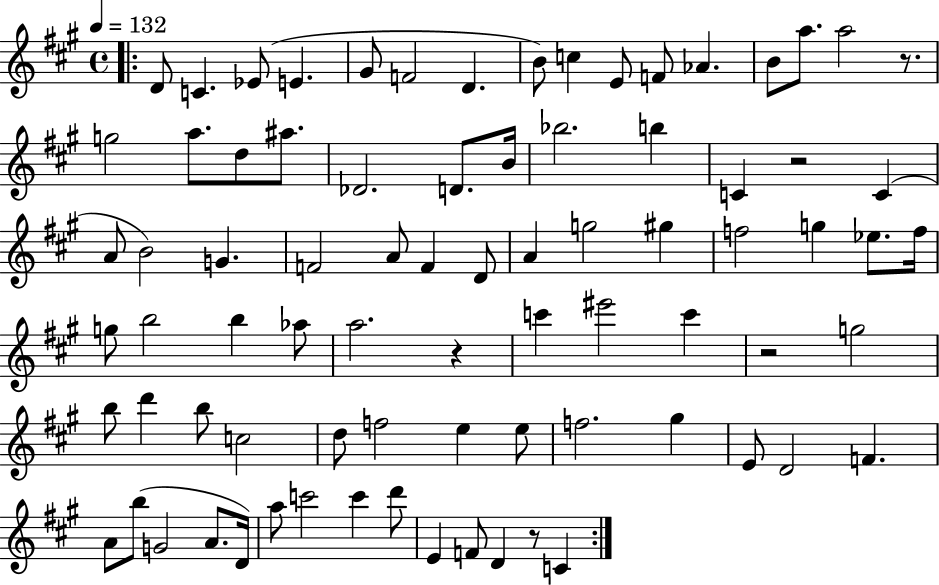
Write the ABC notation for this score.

X:1
T:
M:C
L:1/8
Q:1/4=132
K:A
|: D =C3 (_E =E3 | G =F4 D3 | B) =c2 E =F _A3 | B a3/2 a4 z3/2 |
=g4 a3/2 d ^a3/2 | _D6 =D3/2 B/2 | _b6 =b2 | =C2 z4 (=C2 |
A B4) =G3 | =F4 A =F2 D | A2 =g4 ^g2 | =f4 =g2 _e3/2 =f/2 |
=g b4 b2 _a | a6 z2 | =c'2 ^e'4 =c'2 | z4 =g4 |
b d'2 b =c4 | d =f4 e2 e | =f6 g2 | E D4 =F3 |
A (b =G4 A3/2 D/2) | a =c'4 =c'2 d' | E2 =F D2 z =C2 :|